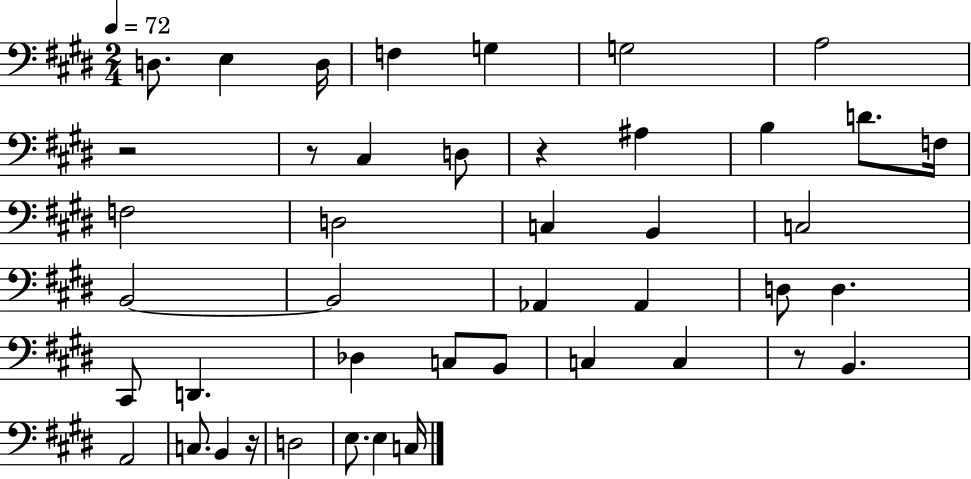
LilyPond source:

{
  \clef bass
  \numericTimeSignature
  \time 2/4
  \key e \major
  \tempo 4 = 72
  d8. e4 d16 | f4 g4 | g2 | a2 | \break r2 | r8 cis4 d8 | r4 ais4 | b4 d'8. f16 | \break f2 | d2 | c4 b,4 | c2 | \break b,2~ | b,2 | aes,4 aes,4 | d8 d4. | \break cis,8 d,4. | des4 c8 b,8 | c4 c4 | r8 b,4. | \break a,2 | c8. b,4 r16 | d2 | e8. e4 c16 | \break \bar "|."
}